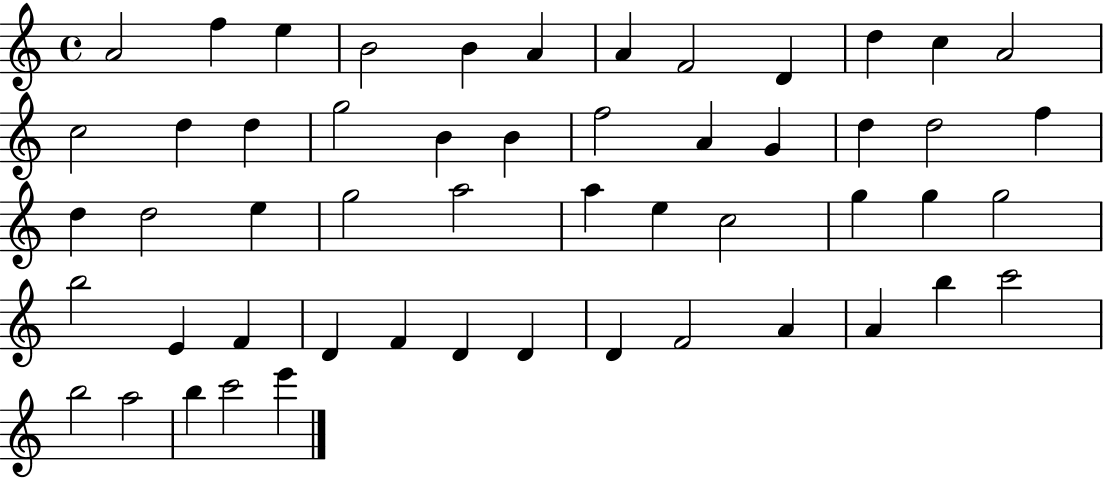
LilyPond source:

{
  \clef treble
  \time 4/4
  \defaultTimeSignature
  \key c \major
  a'2 f''4 e''4 | b'2 b'4 a'4 | a'4 f'2 d'4 | d''4 c''4 a'2 | \break c''2 d''4 d''4 | g''2 b'4 b'4 | f''2 a'4 g'4 | d''4 d''2 f''4 | \break d''4 d''2 e''4 | g''2 a''2 | a''4 e''4 c''2 | g''4 g''4 g''2 | \break b''2 e'4 f'4 | d'4 f'4 d'4 d'4 | d'4 f'2 a'4 | a'4 b''4 c'''2 | \break b''2 a''2 | b''4 c'''2 e'''4 | \bar "|."
}